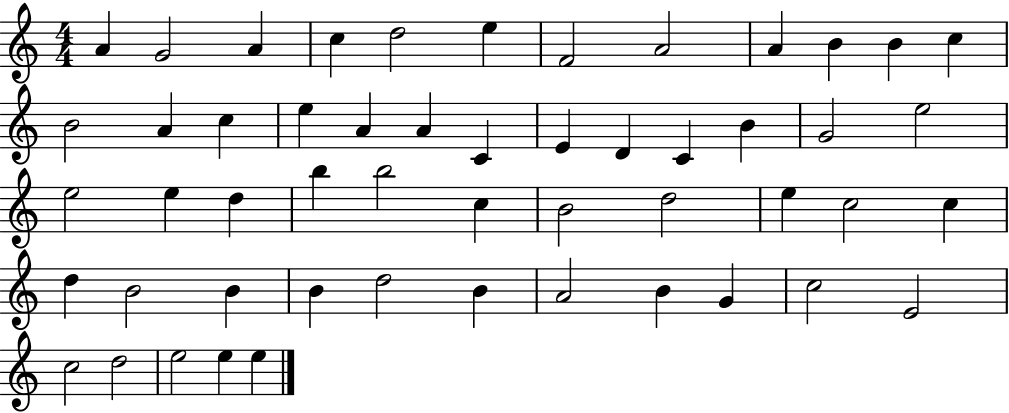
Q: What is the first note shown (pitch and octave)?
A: A4